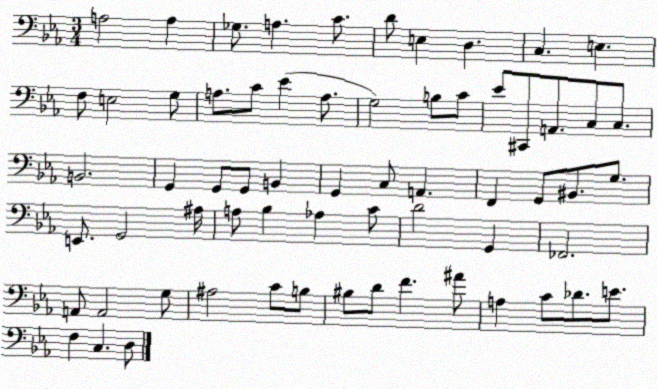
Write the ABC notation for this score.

X:1
T:
M:3/4
L:1/8
K:Eb clef=bass
=A,4 =A,2 | _G,3/2 =A,3 C3/2 | D =E,2 D,3 | C,3 =E,3 |
F, =E,4 G, | =A,3/2 C (E2 =A,3/2 | G,4) =B, C | E ^C,, =A,,3/2 =C, =C,3/2 |
=B,,6 | G,,2 G,, G,, =B,,2 | G,,2 C, =A,,3 | F,,2 G,, ^B,,3/2 G,3/2 |
=E,,3/2 G,,4 ^A,/2 | =A, B,2 _A,2 C | D4 G,,2 | _F,,6 |
=A,, =A,,4 G, | ^A,4 C =B, | ^B, D F3 ^A | =A,2 C _D3/2 =E3/2 |
F,2 C,3 D, |]